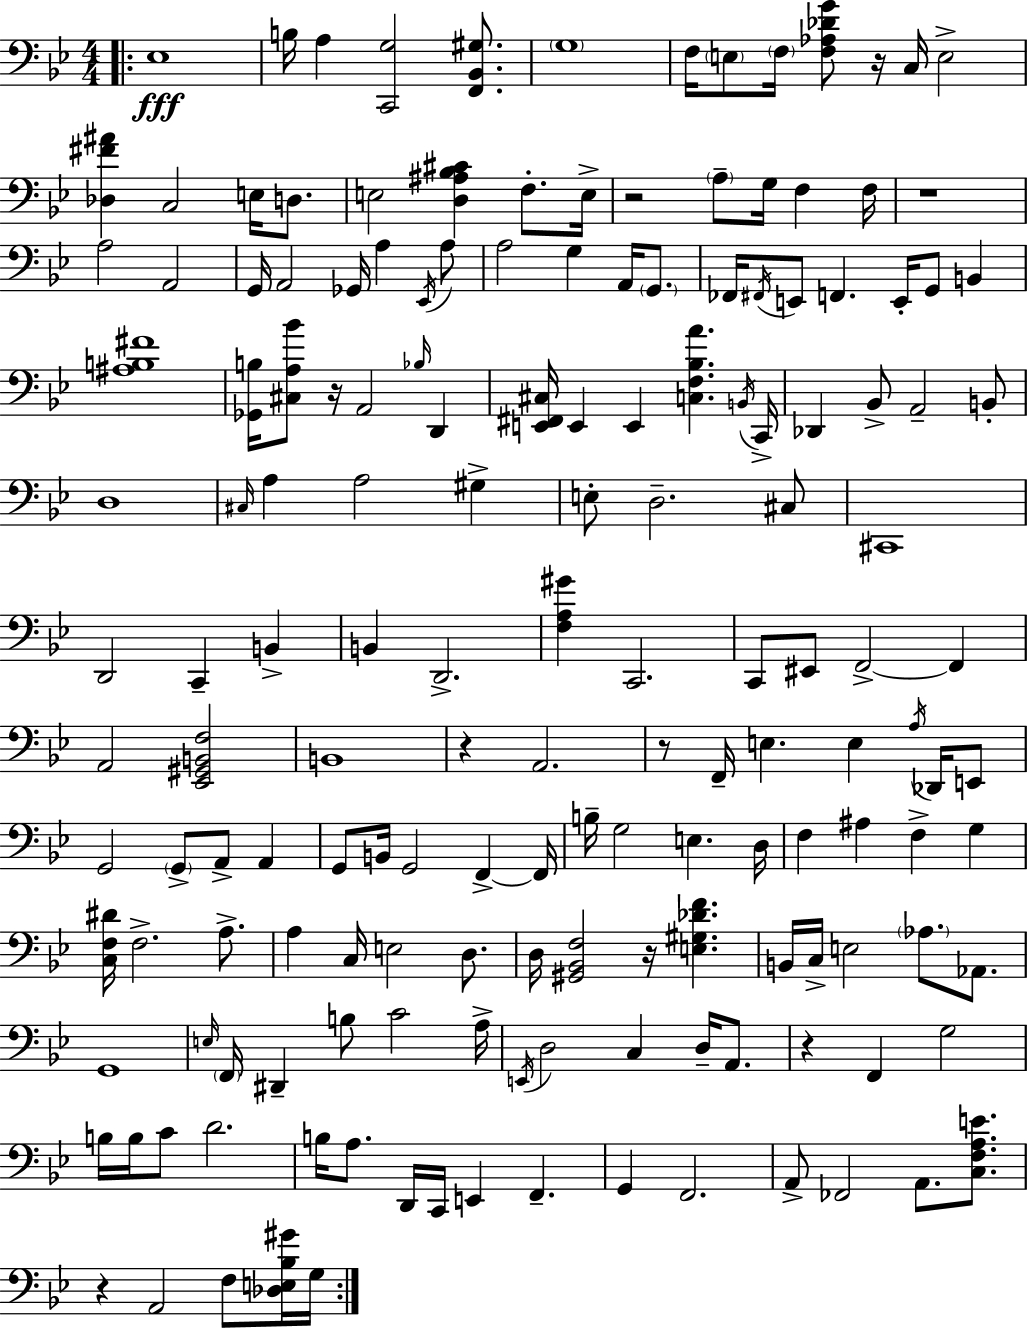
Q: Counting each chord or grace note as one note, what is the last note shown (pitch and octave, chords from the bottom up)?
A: G3